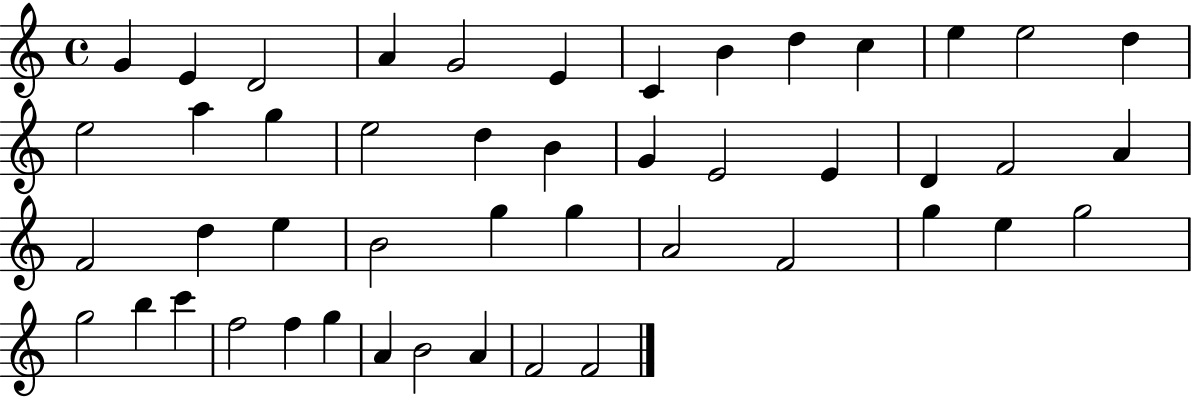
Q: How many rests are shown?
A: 0